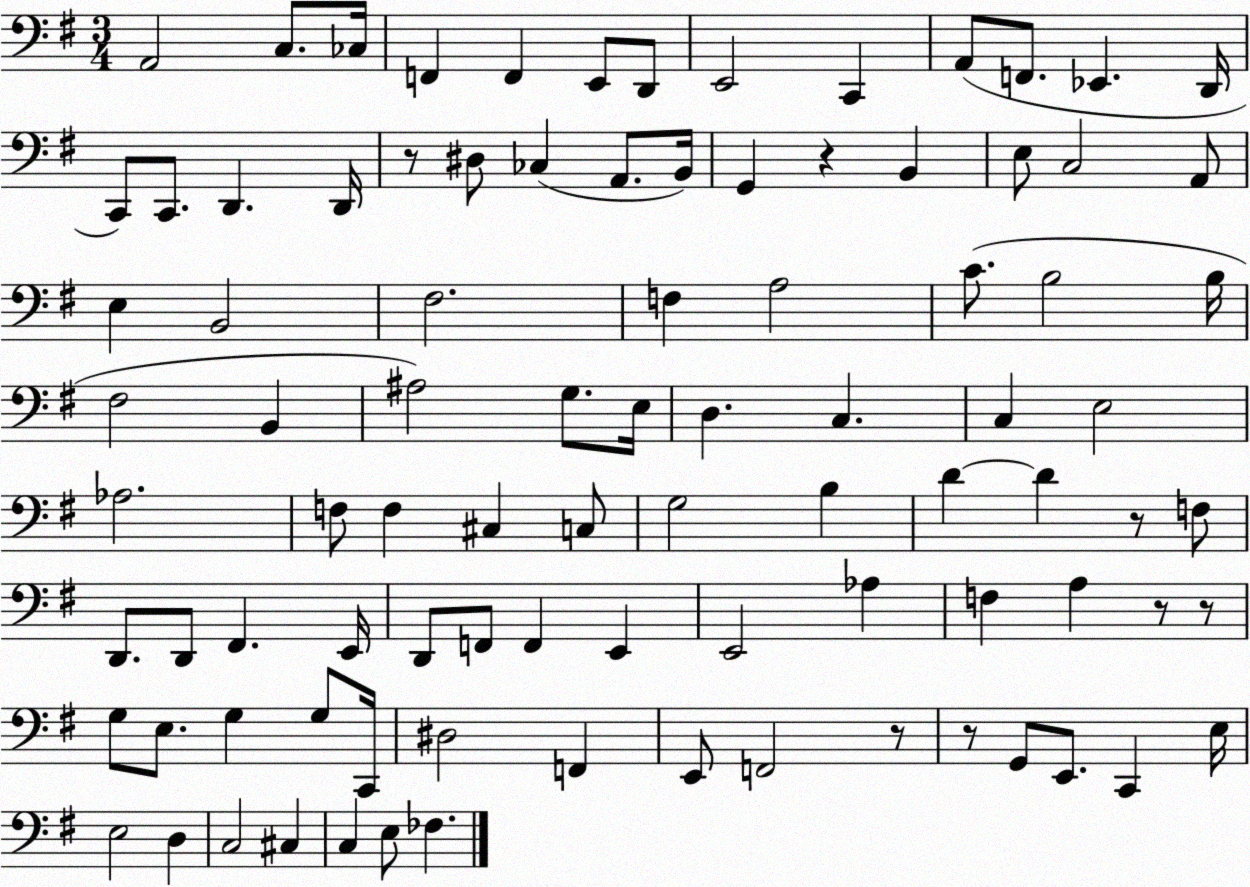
X:1
T:
M:3/4
L:1/8
K:G clef=bass
A,,4 C,3/2 _C,/2 | =F,,2 =F,,2 E,, D,, | E,,4 C,,2 | (A,, =F,,3/2 _E,,3 D,,/2 |
C,,) C,,3/2 D,,3 D,,/2 | z ^D, (_C,2 A,,3/2 B,,/2) | G,,2 z2 B,,2 | E, C,4 A,, |
E,2 B,,4 | F,6 | =F,2 A,4 | (C3/2 B,4 B,/2 |
F,4 B,,2 | ^A,4) G,3/2 E,/2 | D,3 C,3 | C,2 E,4 |
_A,6 | =F, =F,2 ^C,2 =C, | G,4 B,2 | D2- D2 z =F, |
D,,3/2 D,, F,,3 E,,/2 | D,, =F,, =F,,2 E,,2 | E,,4 _A,2 | =F,2 A,2 z z |
G, E,3/2 G,2 G, C,,/2 | ^D,4 =F,,2 | E,, =F,,4 z | z G,, E,,3/2 C,,2 E,/2 |
E,4 D,2 | C,4 ^C,2 | C,2 E, _F,3 |]